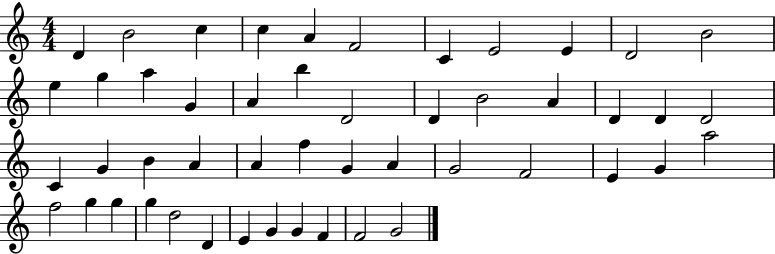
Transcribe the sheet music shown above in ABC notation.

X:1
T:
M:4/4
L:1/8
K:C
D2 B4 c2 | c2 A2 F4 | C2 E4 E2 | D4 B4 |
e2 g2 a2 G2 | A2 b2 D4 | D2 B4 A2 | D2 D2 D4 |
C2 G2 B2 A2 | A2 f2 G2 A2 | G4 F4 | E2 G2 a4 |
f4 g2 g2 | g2 d4 D2 | E2 G2 G2 F2 | F4 G4 |]